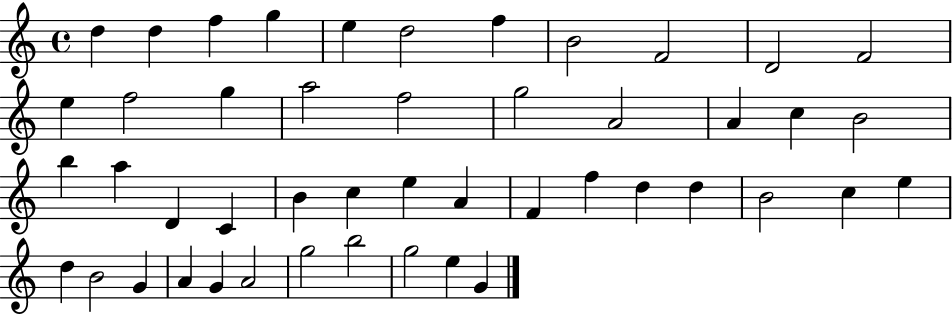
D5/q D5/q F5/q G5/q E5/q D5/h F5/q B4/h F4/h D4/h F4/h E5/q F5/h G5/q A5/h F5/h G5/h A4/h A4/q C5/q B4/h B5/q A5/q D4/q C4/q B4/q C5/q E5/q A4/q F4/q F5/q D5/q D5/q B4/h C5/q E5/q D5/q B4/h G4/q A4/q G4/q A4/h G5/h B5/h G5/h E5/q G4/q